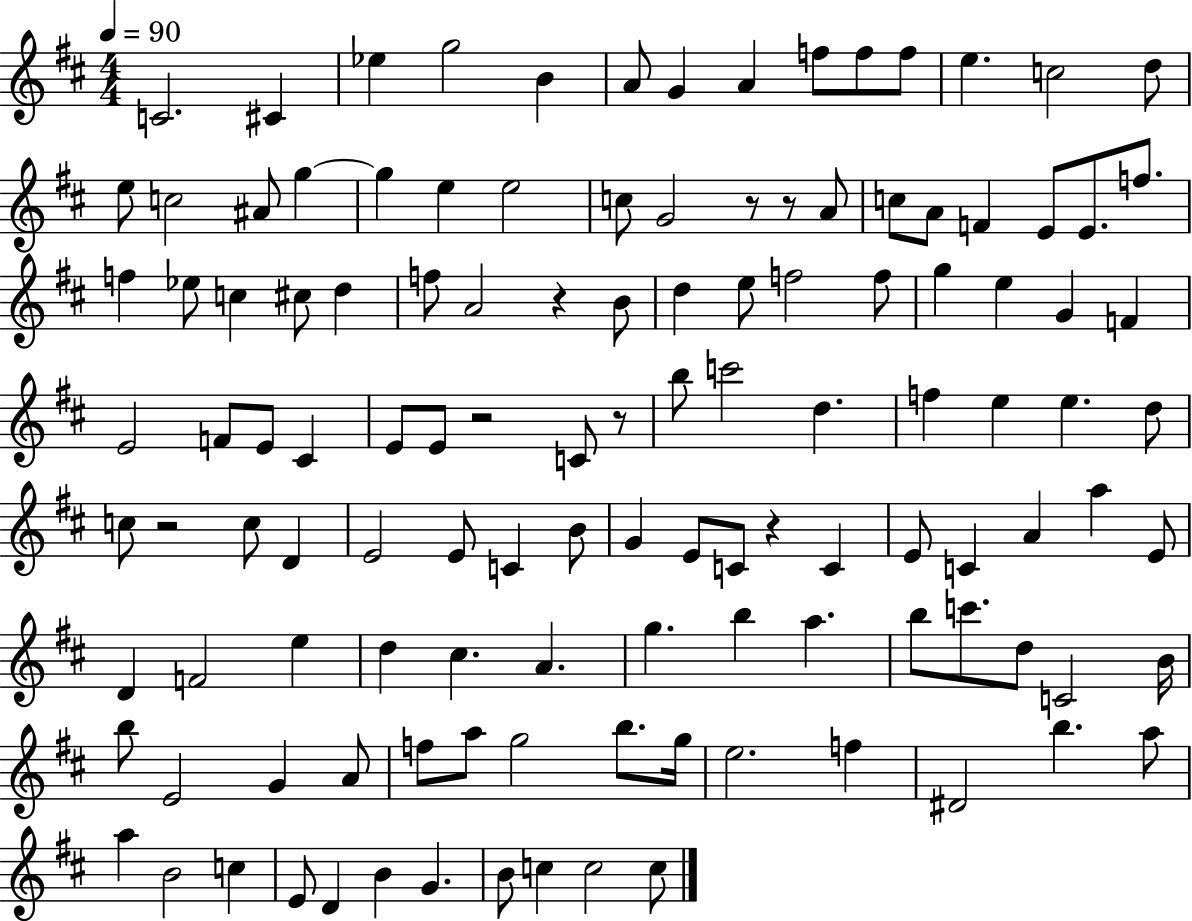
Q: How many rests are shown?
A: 7